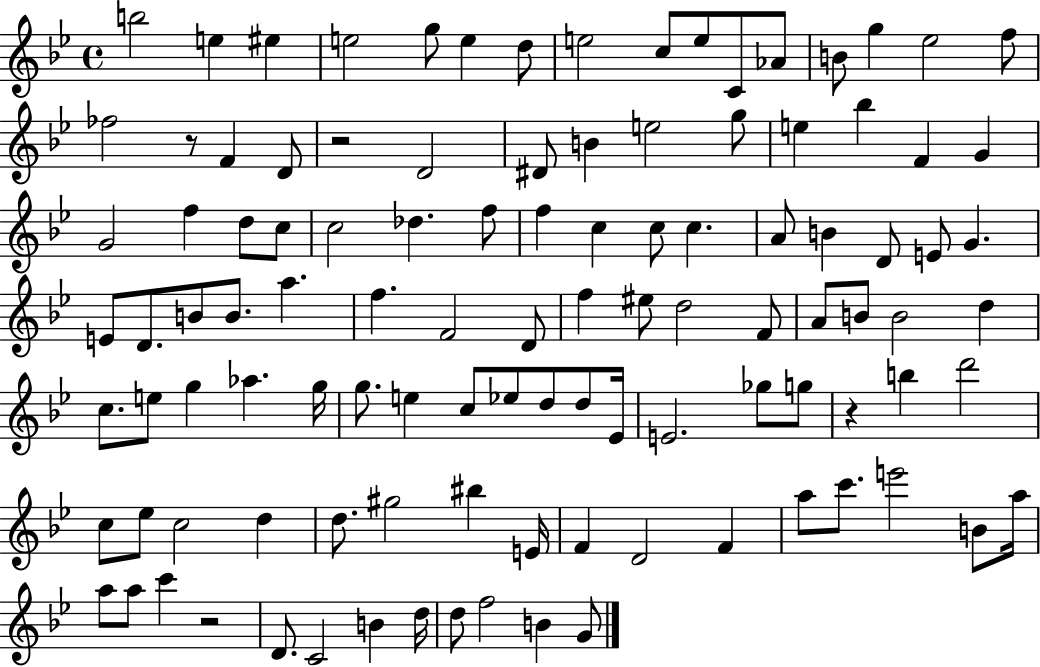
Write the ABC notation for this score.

X:1
T:
M:C
L:1/8
K:Bb
=b4 =e2 ^e2 | =e4 g =e2 d | =e4 c =e C _A | =B g2 e4 f |
_f4 z =F2 D | z4 D4 | ^D =B2 =e4 g | =e2 b2 F2 G2 |
G4 f2 d c | c4 _d3 f | f2 c2 c c3 | A =B2 D =E G3 |
=E D3/2 =B =B3/2 a3 | f3 F4 D | f2 ^e d4 F | A =B =B4 d2 |
c3/2 =e g2 _a3 g/2 | g3/2 =e2 c _e d d _E/2 | =E6 _g =g | z2 =b2 d'4 |
c e c4 d2 | d3/2 ^g4 ^b2 =E/2 | F2 D4 F2 | a c'3/2 =e'4 =B a/2 |
a a c'2 z4 | D3/2 C4 =B2 d/2 | d f4 =B2 G |]